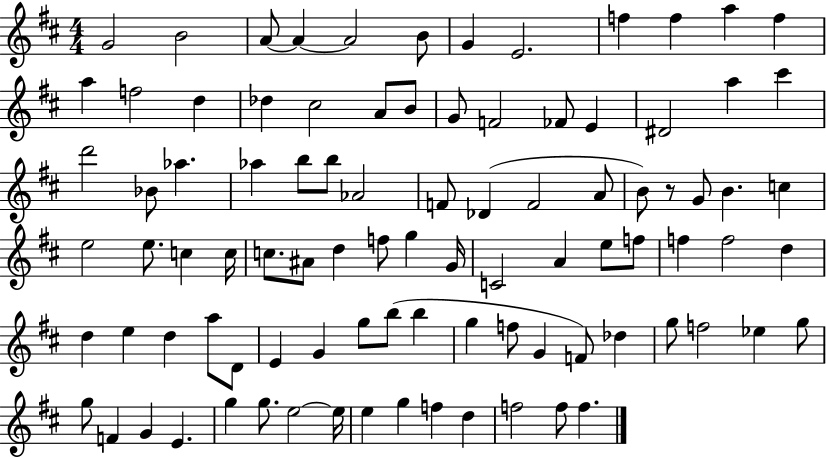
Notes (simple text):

G4/h B4/h A4/e A4/q A4/h B4/e G4/q E4/h. F5/q F5/q A5/q F5/q A5/q F5/h D5/q Db5/q C#5/h A4/e B4/e G4/e F4/h Fb4/e E4/q D#4/h A5/q C#6/q D6/h Bb4/e Ab5/q. Ab5/q B5/e B5/e Ab4/h F4/e Db4/q F4/h A4/e B4/e R/e G4/e B4/q. C5/q E5/h E5/e. C5/q C5/s C5/e. A#4/e D5/q F5/e G5/q G4/s C4/h A4/q E5/e F5/e F5/q F5/h D5/q D5/q E5/q D5/q A5/e D4/e E4/q G4/q G5/e B5/e B5/q G5/q F5/e G4/q F4/e Db5/q G5/e F5/h Eb5/q G5/e G5/e F4/q G4/q E4/q. G5/q G5/e. E5/h E5/s E5/q G5/q F5/q D5/q F5/h F5/e F5/q.